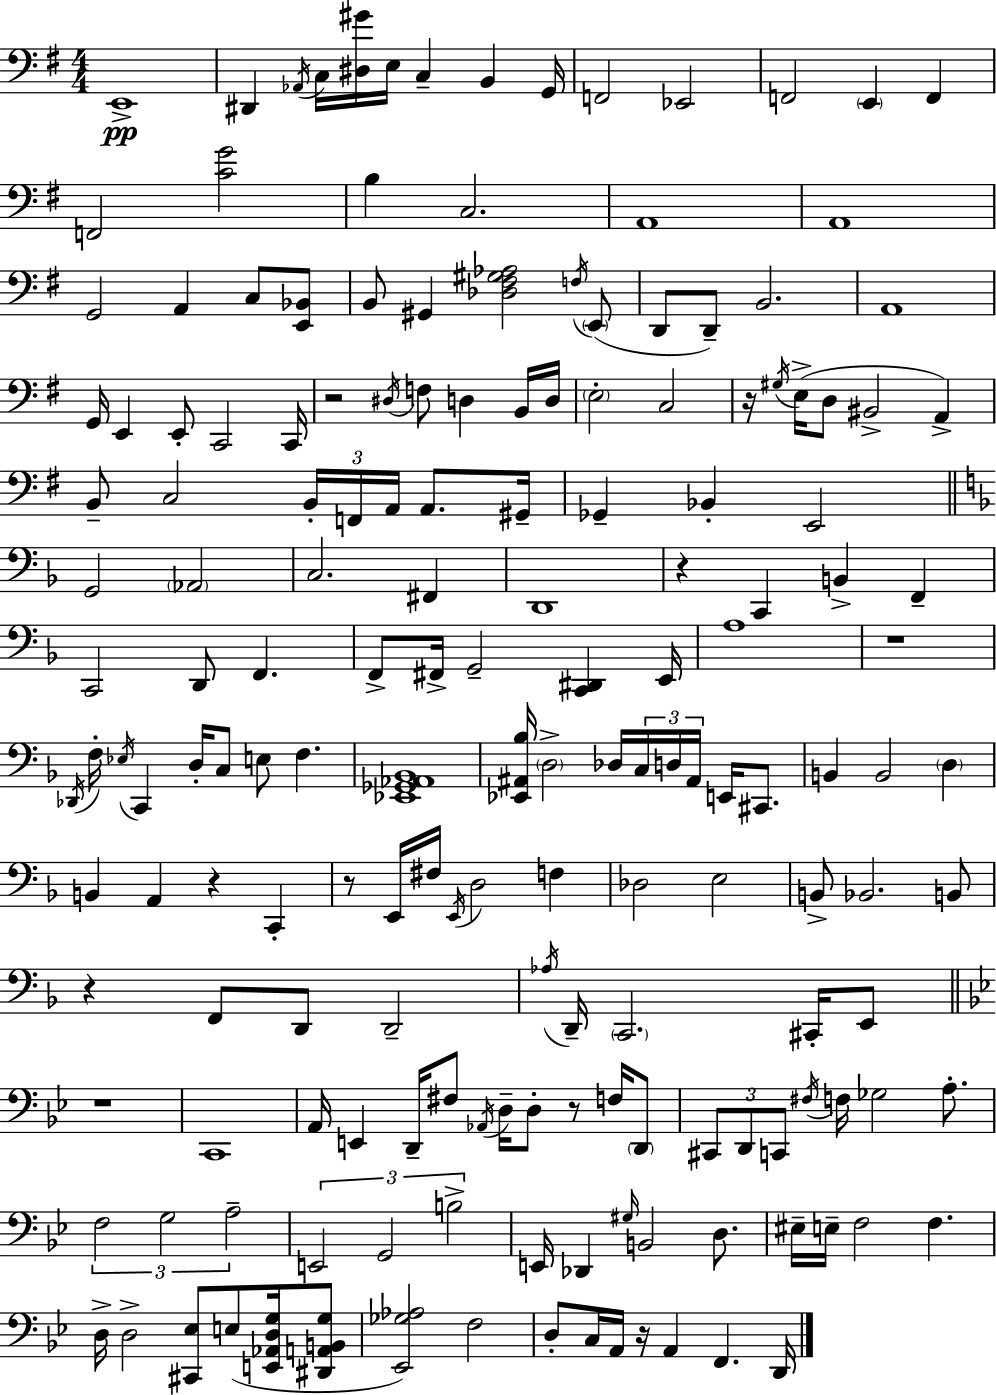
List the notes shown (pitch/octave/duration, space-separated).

E2/w D#2/q {Ab2/s} C3/s [D#3,G#4]/s E3/s C3/q B2/q G2/s F2/h Eb2/h F2/h E2/q F2/q F2/h [C4,G4]/h B3/q C3/h. A2/w A2/w G2/h A2/q C3/e [E2,Bb2]/e B2/e G#2/q [Db3,F#3,G#3,Ab3]/h {F3/s} E2/e D2/e D2/e B2/h. A2/w G2/s E2/q E2/e C2/h C2/s R/h {D#3/s} F3/e D3/q B2/s D3/s E3/h C3/h R/s {G#3/s} E3/s D3/e B#2/h A2/q B2/e C3/h 3(B2/s F2/s A2/s) A2/e. G#2/s Gb2/q Bb2/q E2/h G2/h Ab2/h C3/h. F#2/q D2/w R/q C2/q B2/q F2/q C2/h D2/e F2/q. F2/e F#2/s G2/h [C2,D#2]/q E2/s A3/w R/w {Db2/s} F3/s {Eb3/s} C2/q D3/s C3/e E3/e F3/q. [Eb2,Gb2,Ab2,Bb2]/w [Eb2,A#2,Bb3]/s D3/h Db3/s 3(C3/s D3/s A#2/s) E2/s C#2/e. B2/q B2/h D3/q B2/q A2/q R/q C2/q R/e E2/s F#3/s {E2/s} D3/h F3/q Db3/h E3/h B2/e Bb2/h. B2/e R/q F2/e D2/e D2/h {Ab3/s} D2/s C2/h. C#2/s E2/e R/w C2/w A2/s E2/q D2/s F#3/e {Ab2/s} D3/s D3/e R/e F3/s D2/e 3(C#2/e D2/e C2/e) {F#3/s} F3/s Gb3/h A3/e. 3(F3/h G3/h A3/h) 3(E2/h G2/h B3/h) E2/s Db2/q {G#3/s} B2/h D3/e. E#3/s E3/s F3/h F3/q. D3/s D3/h [C#2,Eb3]/e E3/e [E2,Ab2,D3,G3]/s [D#2,A2,B2,G3]/e [Eb2,Gb3,Ab3]/h F3/h D3/e C3/s A2/s R/s A2/q F2/q. D2/s